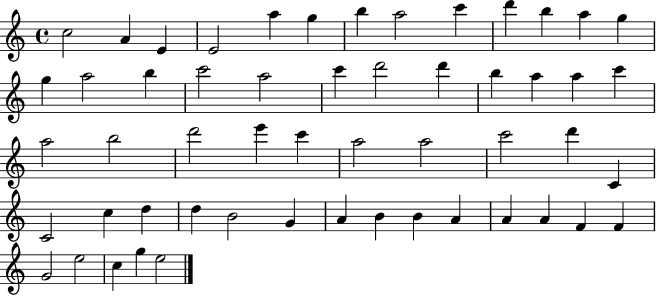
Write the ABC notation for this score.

X:1
T:
M:C
L:1/8
K:C
c4 A2 E2 | E4 a2 g2 | b2 a4 c'2 | d'2 b2 a2 g2 |
g2 a4 b2 | c'4 a4 | c'2 d'4 d'2 | b2 a2 a2 c'2 |
a4 b4 | d'4 e'2 c'2 | a4 a4 | c'4 d'2 C2 |
C4 c2 d2 | d2 B4 G2 | A2 B2 B2 A2 | A2 A2 F2 F2 |
G4 e4 | c2 g2 e4 |]